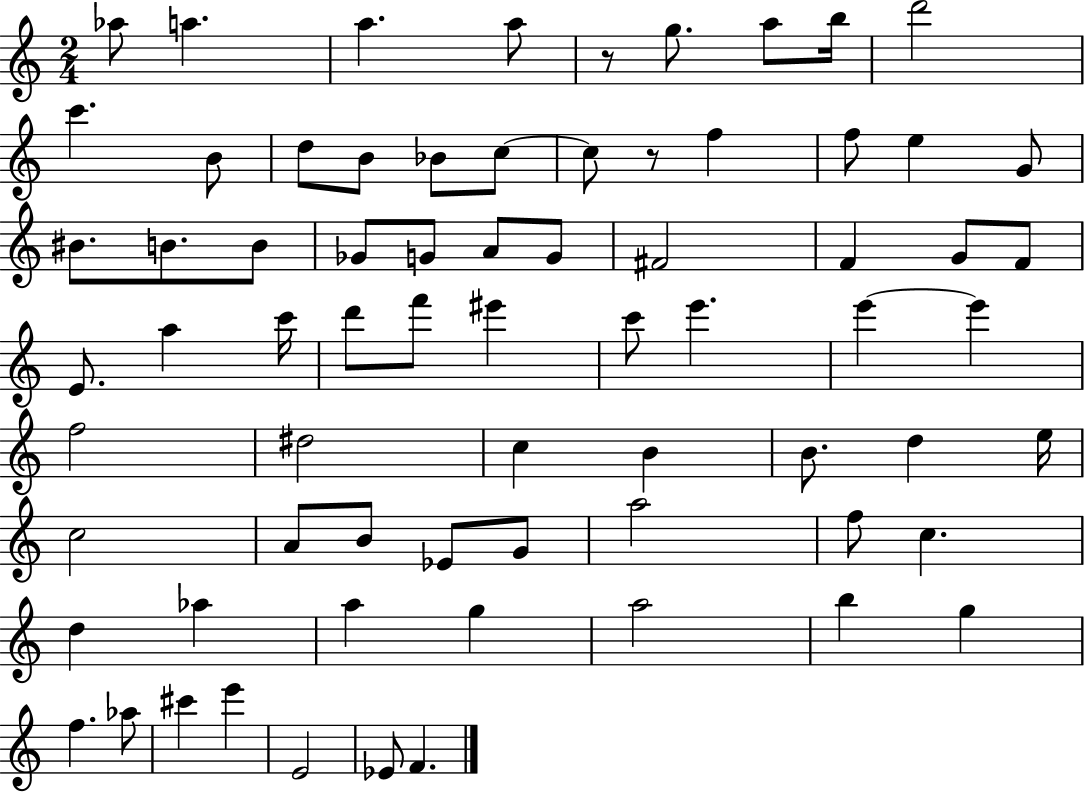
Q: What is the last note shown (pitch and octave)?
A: F4